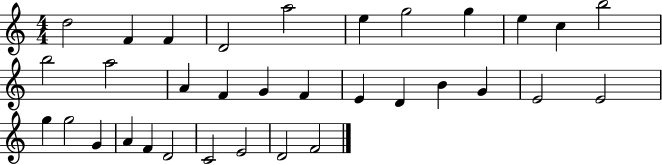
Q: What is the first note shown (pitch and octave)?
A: D5